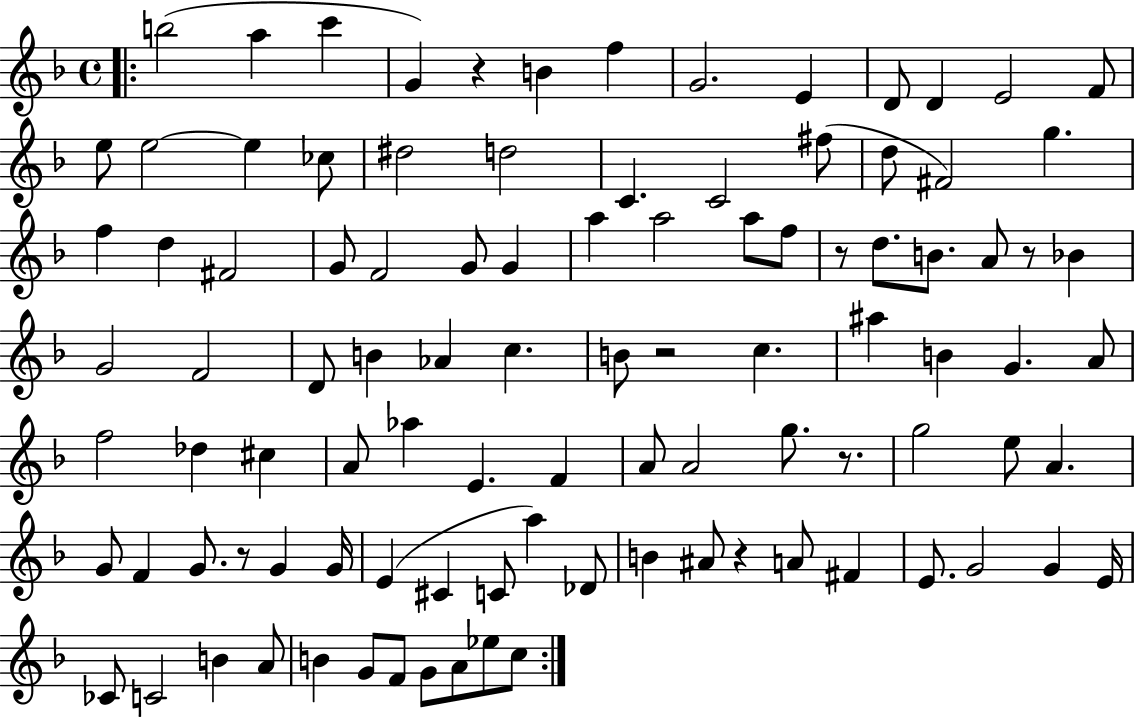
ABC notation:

X:1
T:
M:C
L:1/8
K:F
|: (=b4 a2 c'2 | G2) z2 =B2 f2 | G6 E2 | D D2 E4 F |
e e4- e2 _c | ^d4 =d4 | C3 C4 (^f | d ^F4) g3 |
f2 d2 ^F4 | G F4 G G2 | a2 a4 a f | z d3/2 =B3/2 A z _B2 |
G4 F4 | D =B2 _A2 c3 | =B z4 c3 | ^a2 =B2 G3 =A |
f4 _d2 ^c2 | A _a2 E3 F2 | A A4 g3/2 z3/2 | g4 e A3 |
G F2 G3/2 z G2 G/2 | (E2 ^C2 =C a2) _D | =B2 ^A z2 =A ^F2 | E3/2 G4 G2 E/2 |
_C =C4 =B2 A | =B2 G F G A _e c :|